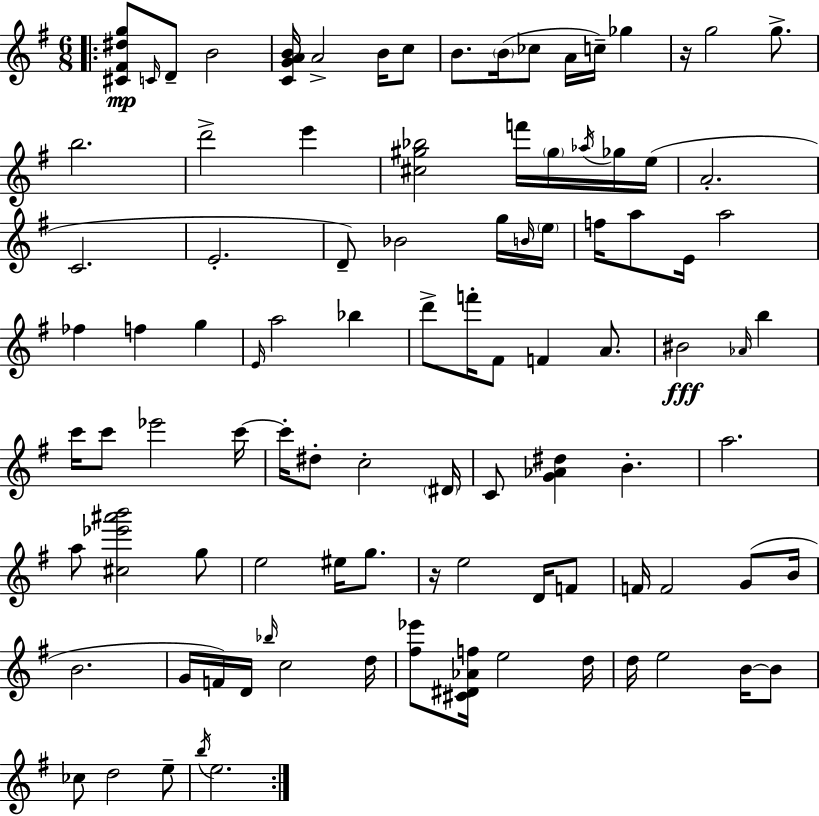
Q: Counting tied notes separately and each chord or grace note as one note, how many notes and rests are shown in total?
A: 98